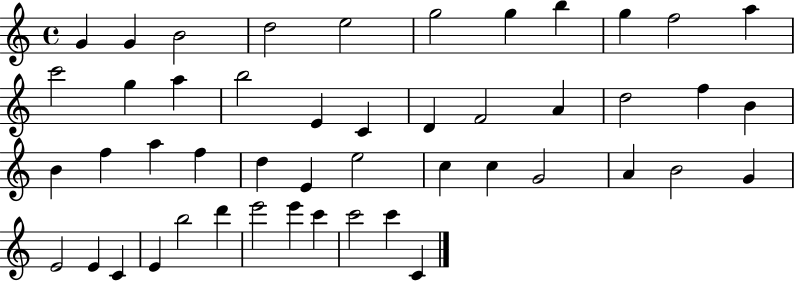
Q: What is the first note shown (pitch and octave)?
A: G4